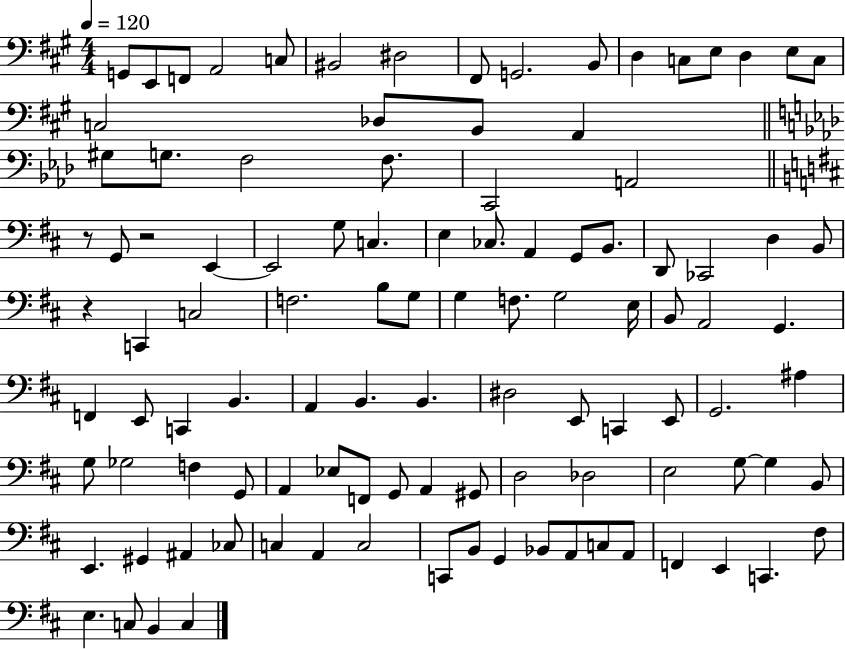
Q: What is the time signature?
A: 4/4